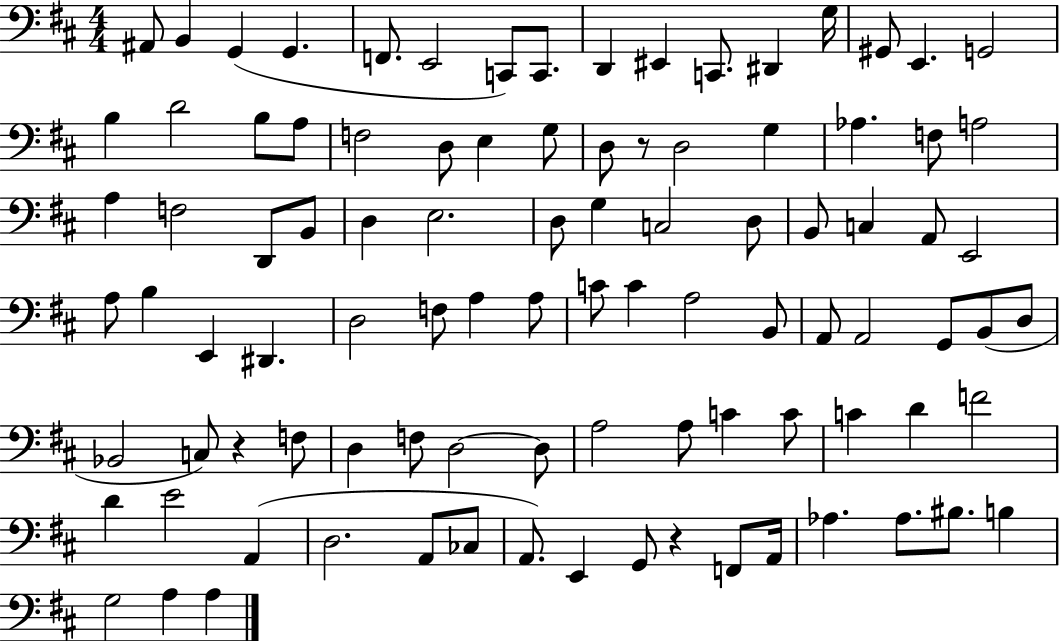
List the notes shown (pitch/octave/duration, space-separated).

A#2/e B2/q G2/q G2/q. F2/e. E2/h C2/e C2/e. D2/q E#2/q C2/e. D#2/q G3/s G#2/e E2/q. G2/h B3/q D4/h B3/e A3/e F3/h D3/e E3/q G3/e D3/e R/e D3/h G3/q Ab3/q. F3/e A3/h A3/q F3/h D2/e B2/e D3/q E3/h. D3/e G3/q C3/h D3/e B2/e C3/q A2/e E2/h A3/e B3/q E2/q D#2/q. D3/h F3/e A3/q A3/e C4/e C4/q A3/h B2/e A2/e A2/h G2/e B2/e D3/e Bb2/h C3/e R/q F3/e D3/q F3/e D3/h D3/e A3/h A3/e C4/q C4/e C4/q D4/q F4/h D4/q E4/h A2/q D3/h. A2/e Cb3/e A2/e. E2/q G2/e R/q F2/e A2/s Ab3/q. Ab3/e. B#3/e. B3/q G3/h A3/q A3/q